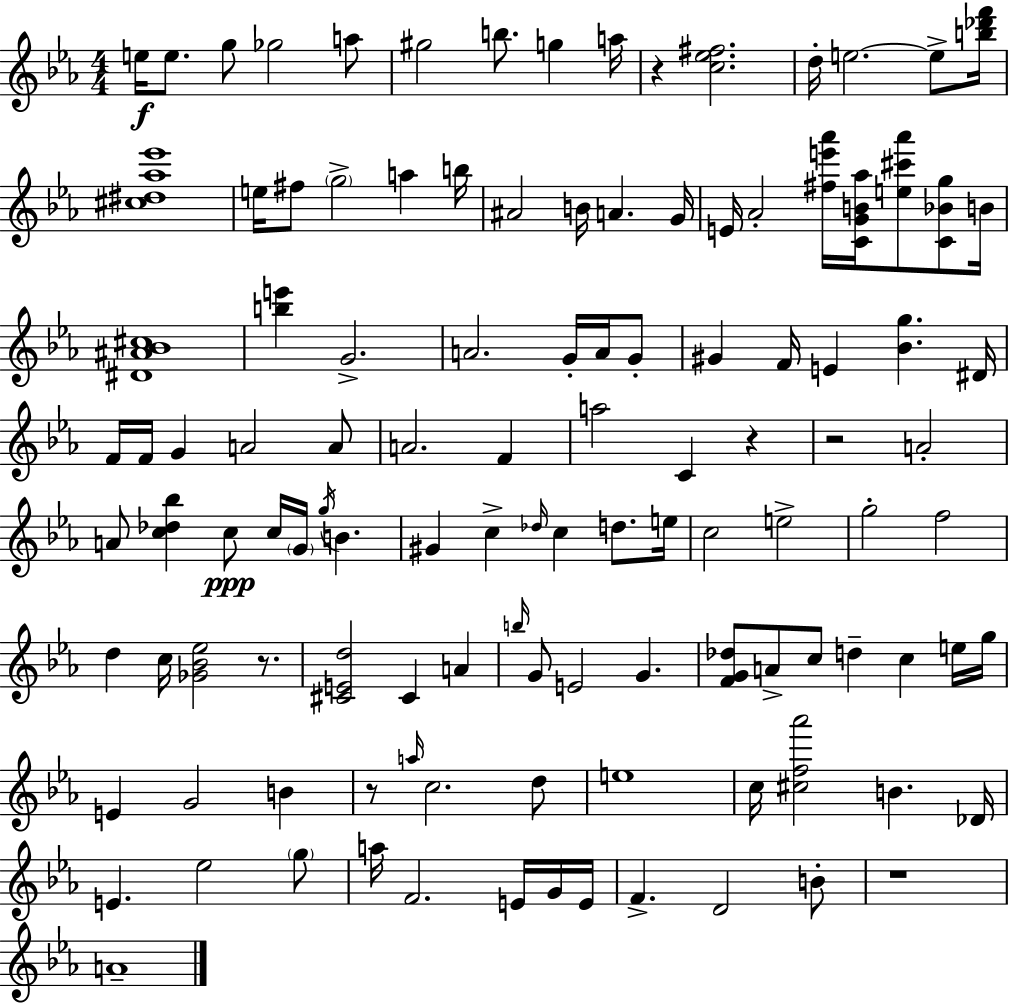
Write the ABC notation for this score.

X:1
T:
M:4/4
L:1/8
K:Cm
!f!=e/2 =e3/2 g _g4 =a | ^g4 =b3/2 =g2 =a/2 | z2 [ce^f]6 | .d/2 =e6- !accent!=e [=b_d'f']/2 |
[^c^dae']8 | =e/2 ^f !accent!g4 =a2 =b/2 | ^A4 =B/2 =A3 G/2 | =E/2 .A4 [^f=e'a']/2 [CG=Ba]/2 [=e^c'a'] [=C_Bg] =B/2 |
[^D^AB^c]8 | [=b=e']2 !accent!G6 | =A6 .G/2 =A/2 .G | ^G2 F/2 =E2 [B=g]3 ^D/2 |
F/2 F/2 G2 =A4 =A | =A6 F2 | =a4 C2 z2 | z4 .=A4 |
=A [c_db]2 !ppp!c c/2 G/2 {/g/2} =B3 | ^G2 !accent!c2 {_d/2} c2 =d3/2 =e/2 | c4 !accent!=e4 | .g4 f4 |
d2 c/2 [_GBe]4 z3/2 | [^C=Ed]4 ^C2 =A2 | {=b/2} G =E4 G3 | [FG_d] !accent!=A c !tenuto!=d2 c2 =e/2 g/2 |
=E2 G4 =B2 | z {=a/2} c6 d | =e8 | c/2 [^cfa']4 =B3 _D/2 |
=E3 _e4 g | =a/2 F6 =E/2 G/2 =E/2 | !accent!F3 D4 .=B | z8 |
!tenuto!=A8 |]